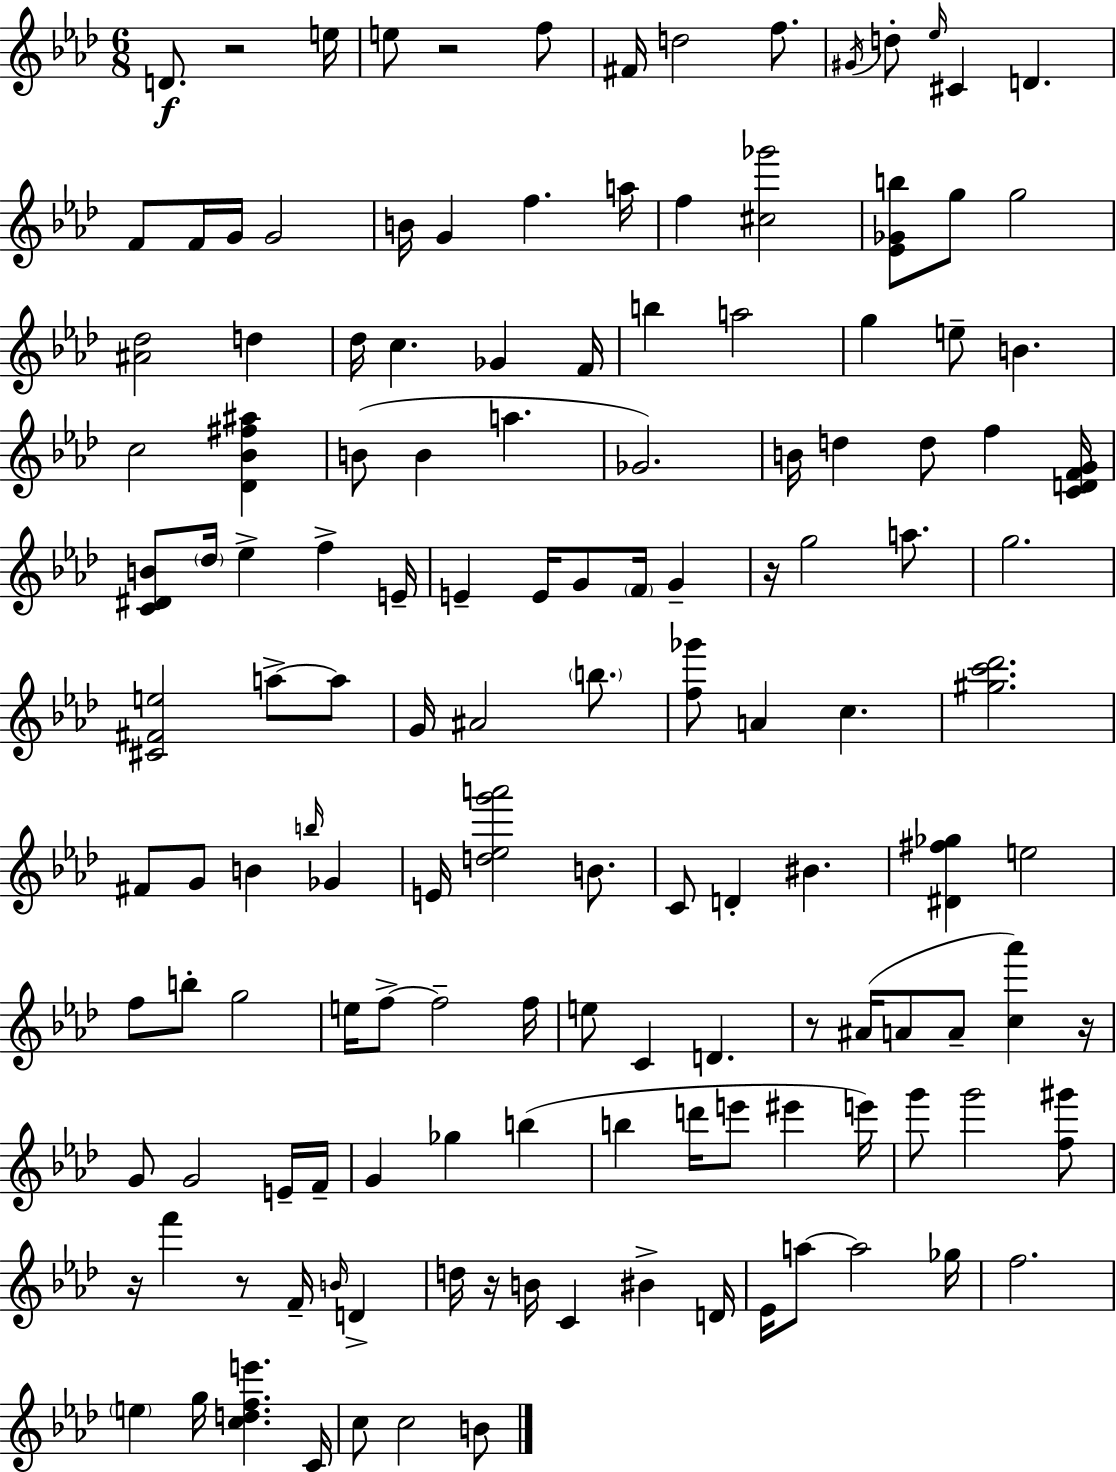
X:1
T:
M:6/8
L:1/8
K:Fm
!f!=D3/2 z4 =e/2 | =e z4 f | ^F/2 =d4 =f3/2 | {/^G/2} .=d {e/2} ^C2 =D3 |
F F/2 G/2 G4 | =B/2 G2 f3 =a/2 | f2 [^c_g']4 | [E_G=b] =g =g4 |
[^Ad]4 =d2 | d/2 c3 _G2 F/2 | =b2 =a4 | g2 !tenuto!=e =B3 |
c4 [DB^f^a]2 | (=B =B2 =a3 | _G6) | =B/2 =d2 =d f2 [C=DFG]/2 |
[C^D=B] _d/2 !accent!e2 !accent!f2 !tenuto!=E/2 | !tenuto!=E2 =E/2 G F/2 !tenuto!G2 | z/2 g4 =a3/2 | g6 |
[^C^F=e]4 !accent!=a- =a | G/2 ^A4 =b3/2 | [f_g'] =A2 c3 | [^gc'd']6 |
^F G =B2 {=b/2} _G2 | =E/2 [=d_eg'=a']4 =B3/2 | C .=D2 ^B3 | [^D^f_g]2 =e4 |
f .=b g4 | =e/2 !accent!f- !tenuto!f4 f/2 | =e C2 =D3 | z (^A/2 =A !tenuto!=A [c_a']2) z/2 |
G G4 !tenuto!=E/2 !tenuto!F/2 | G2 _g2 (=b2 | =b2 =d'/2 =e' ^e'2 =e'/2) | g' g'4 [f^g'] |
z/2 f'2 z !tenuto!F/2 {=B/2} !accent!=D2 | =d/2 z/2 =B/2 C2 !accent!^B2 =D/2 | E/2 =a- =a4 _g/2 | f6 |
=e2 g/2 [c=df=e']3 C/2 | c c4 =B |]